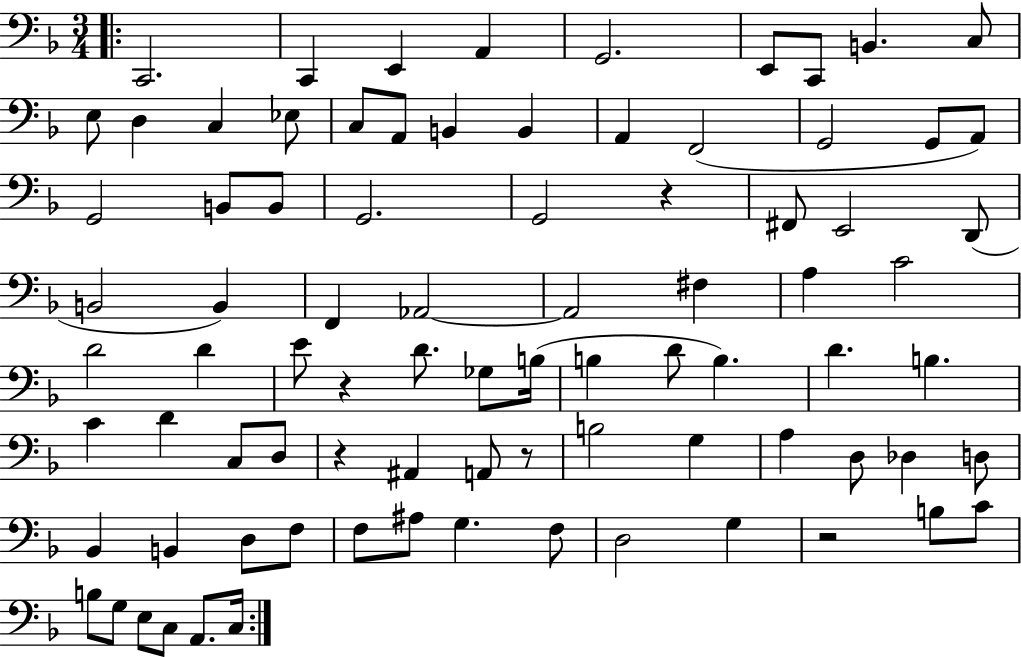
{
  \clef bass
  \numericTimeSignature
  \time 3/4
  \key f \major
  \repeat volta 2 { \bar ".|:" c,2. | c,4 e,4 a,4 | g,2. | e,8 c,8 b,4. c8 | \break e8 d4 c4 ees8 | c8 a,8 b,4 b,4 | a,4 f,2( | g,2 g,8 a,8) | \break g,2 b,8 b,8 | g,2. | g,2 r4 | fis,8 e,2 d,8( | \break b,2 b,4) | f,4 aes,2~ | aes,2 fis4 | a4 c'2 | \break d'2 d'4 | e'8 r4 d'8. ges8 b16( | b4 d'8 b4.) | d'4. b4. | \break c'4 d'4 c8 d8 | r4 ais,4 a,8 r8 | b2 g4 | a4 d8 des4 d8 | \break bes,4 b,4 d8 f8 | f8 ais8 g4. f8 | d2 g4 | r2 b8 c'8 | \break b8 g8 e8 c8 a,8. c16 | }
}